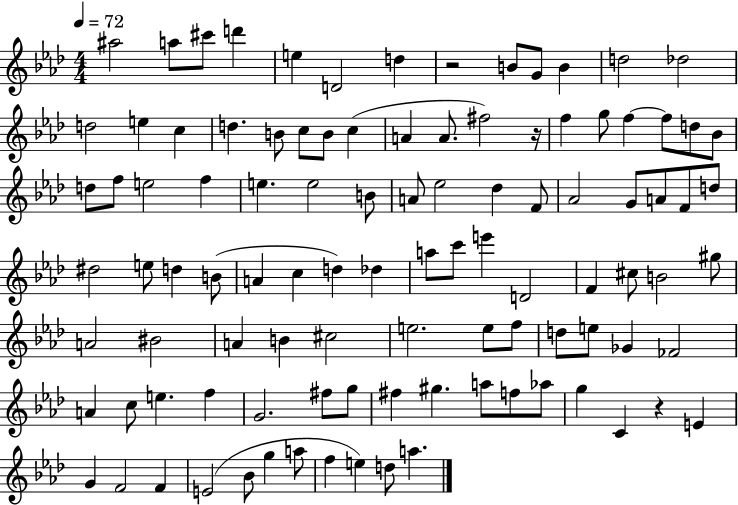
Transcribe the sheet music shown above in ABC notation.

X:1
T:
M:4/4
L:1/8
Q:1/4=72
K:Ab
^a4 =a ^c' =d'2 | =e2 =D4 =d2 | z4 =B G =B2 | =d4 _d4 |
=d4 =e2 c2 | =d3 =B c =B (c2 | =A2 =A3/2 ^f4) z/2 | f2 g f2- f =d B |
=d f =e4 f2 | =e3 =e4 =B | =A e4 d2 F | A4 G =A F =d |
^d4 =e =d2 (=B | =A2 c2 =d2) _d2 | =a c' =e'2 =D4 | F2 ^c =B4 ^g |
=A4 ^B4 | =A2 =B2 ^c4 | =e6 =e f | =d =e _G2 _F4 |
=A2 c =e3 f2 | G6 ^f g | ^f2 ^g3 =a =f _a | g2 C2 z2 =E2 |
G2 F4 F2 | (=E4 B g2 =a | f2 =e2) =d =a3 |]